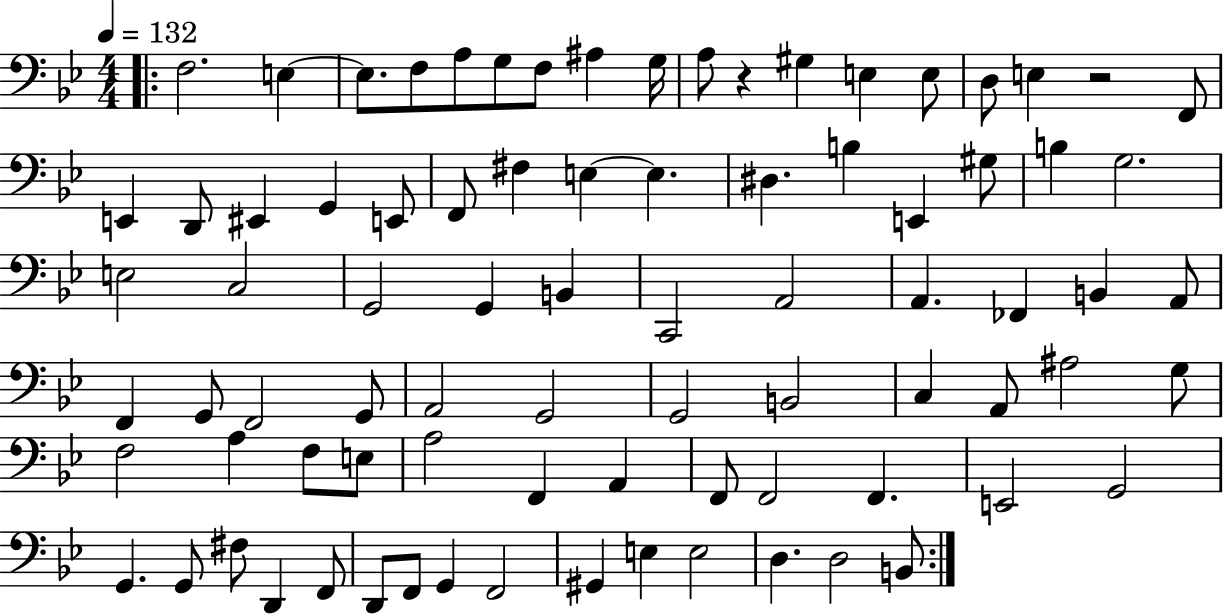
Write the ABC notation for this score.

X:1
T:
M:4/4
L:1/8
Q:1/4=132
K:Bb clef=bass
|: F,6 =E,2- | =E,3/2 F, A, G, F, ^A,2 G,/2 | A, z2 ^G,2 =E,2 =E, | D, =E,2 z4 F,, |
=E,,2 D,, ^E,,2 G,,2 =E,, | F,, ^F,2 =E,2- =E,3 | ^D,3 =B,2 =E,,2 ^G, | =B,2 G,6 |
=E,4 C,4 | G,,4 G,,2 =B,,2 | C,,4 A,,4 | A,,3 _F,,2 =B,,2 A,, |
F,,2 G,, F,,4 G,, | A,,4 G,,4 | G,,4 =B,,4 | C,2 A,, ^A,4 G, |
F,4 A,2 F, =E, | A,4 F,,2 A,,2 | F,, F,,4 F,,3 | =E,,4 G,,4 |
G,,3 G,, ^F, D,,2 =F,, | D,, F,, G,,2 F,,4 | ^G,,2 =E,2 =E,4 | D,3 D,4 =B,, :|